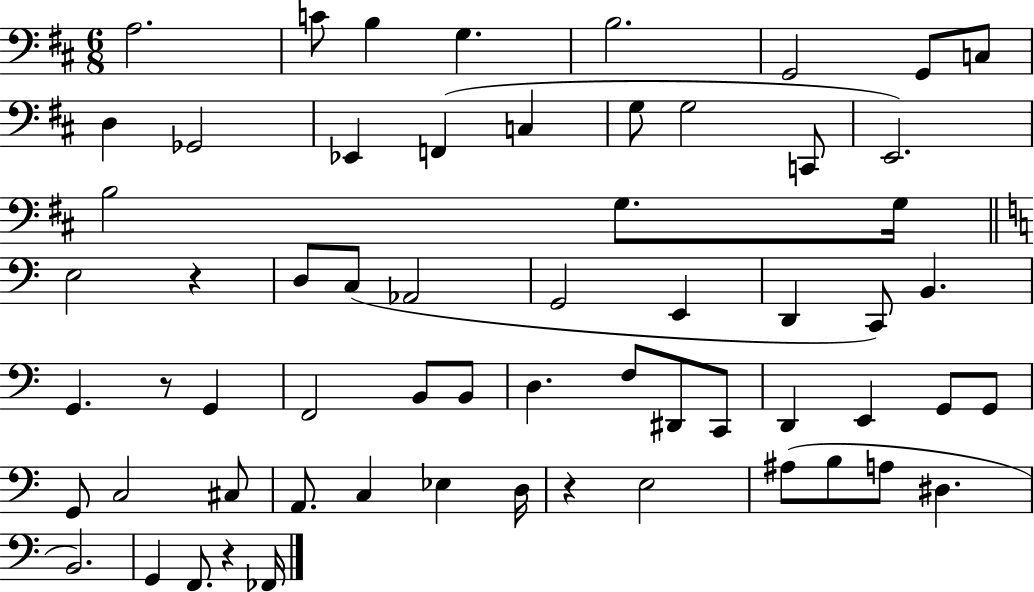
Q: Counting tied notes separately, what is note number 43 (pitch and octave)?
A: G2